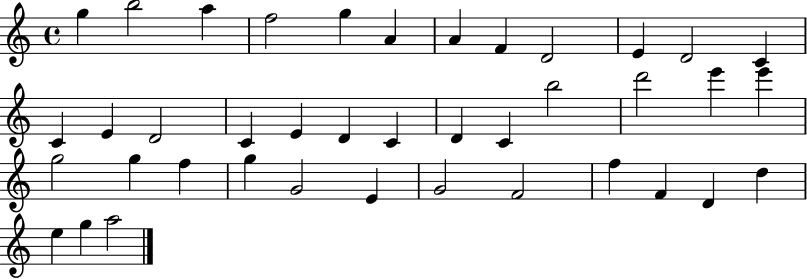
{
  \clef treble
  \time 4/4
  \defaultTimeSignature
  \key c \major
  g''4 b''2 a''4 | f''2 g''4 a'4 | a'4 f'4 d'2 | e'4 d'2 c'4 | \break c'4 e'4 d'2 | c'4 e'4 d'4 c'4 | d'4 c'4 b''2 | d'''2 e'''4 e'''4 | \break g''2 g''4 f''4 | g''4 g'2 e'4 | g'2 f'2 | f''4 f'4 d'4 d''4 | \break e''4 g''4 a''2 | \bar "|."
}